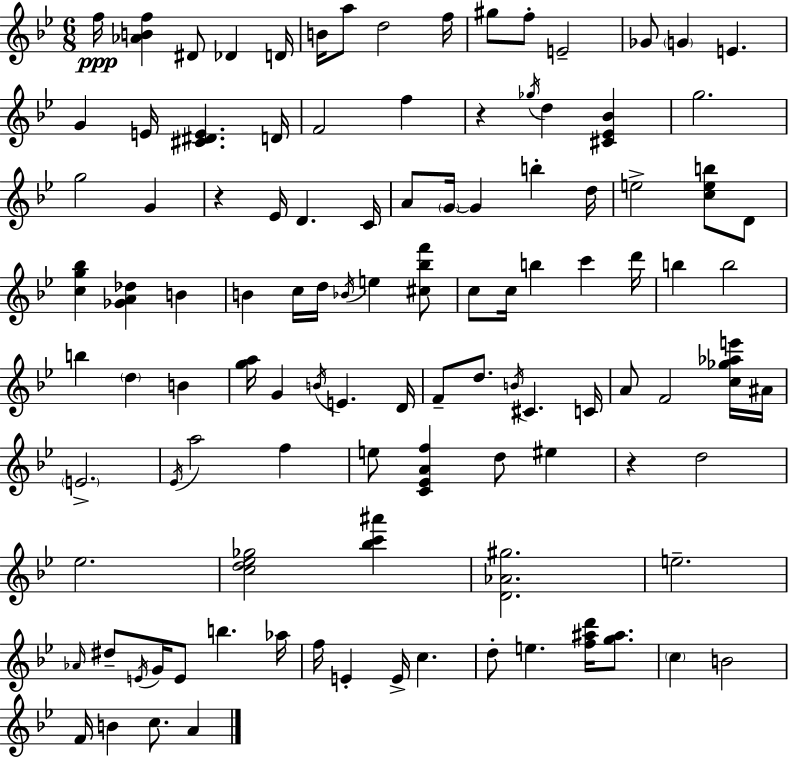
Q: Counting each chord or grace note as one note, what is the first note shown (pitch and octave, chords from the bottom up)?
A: F5